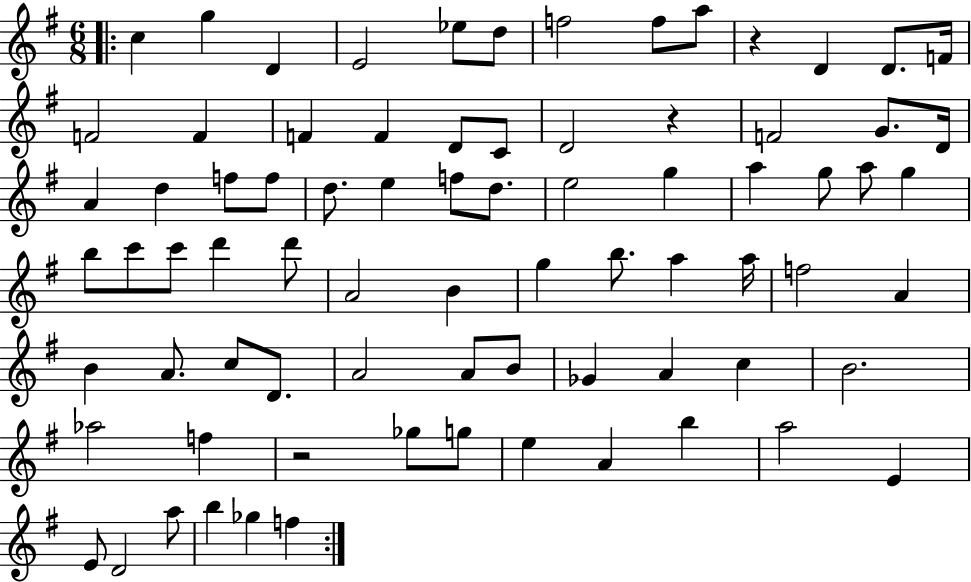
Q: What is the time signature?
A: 6/8